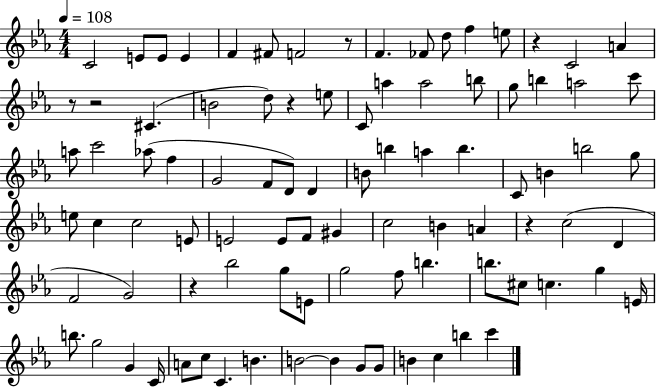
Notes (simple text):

C4/h E4/e E4/e E4/q F4/q F#4/e F4/h R/e F4/q. Fb4/e D5/e F5/q E5/e R/q C4/h A4/q R/e R/h C#4/q. B4/h D5/e R/q E5/e C4/e A5/q A5/h B5/e G5/e B5/q A5/h C6/e A5/e C6/h Ab5/e F5/q G4/h F4/e D4/e D4/q B4/e B5/q A5/q B5/q. C4/e B4/q B5/h G5/e E5/e C5/q C5/h E4/e E4/h E4/e F4/e G#4/q C5/h B4/q A4/q R/q C5/h D4/q F4/h G4/h R/q Bb5/h G5/e E4/e G5/h F5/e B5/q. B5/e. C#5/e C5/q. G5/q E4/s B5/e. G5/h G4/q C4/s A4/e C5/e C4/q. B4/q. B4/h B4/q G4/e G4/e B4/q C5/q B5/q C6/q